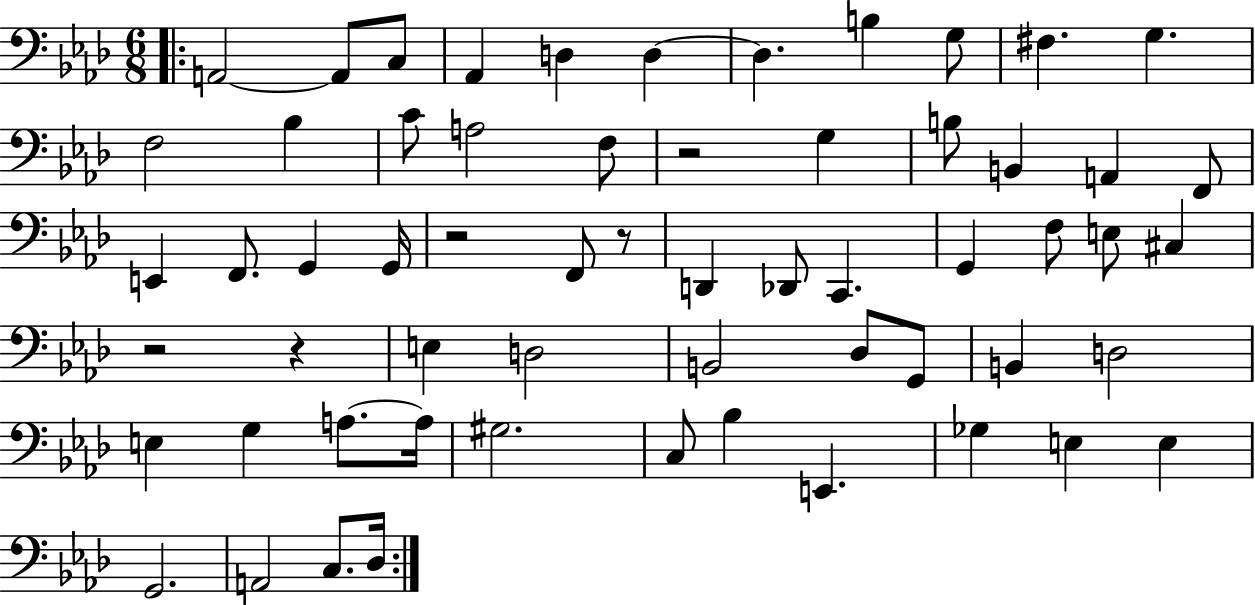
A2/h A2/e C3/e Ab2/q D3/q D3/q D3/q. B3/q G3/e F#3/q. G3/q. F3/h Bb3/q C4/e A3/h F3/e R/h G3/q B3/e B2/q A2/q F2/e E2/q F2/e. G2/q G2/s R/h F2/e R/e D2/q Db2/e C2/q. G2/q F3/e E3/e C#3/q R/h R/q E3/q D3/h B2/h Db3/e G2/e B2/q D3/h E3/q G3/q A3/e. A3/s G#3/h. C3/e Bb3/q E2/q. Gb3/q E3/q E3/q G2/h. A2/h C3/e. Db3/s